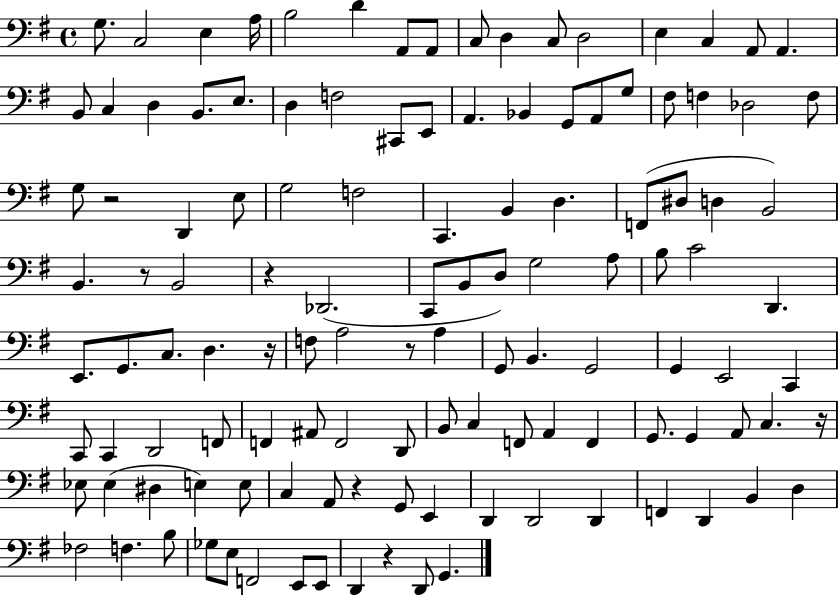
X:1
T:
M:C
L:1/8
K:G clef=bass
G,3/2 C,4 E,2 A,/2 | B,4 D2 A,, A,, | C, D,2 C, D,4 | E,2 C,2 A,, A,,3 |
B,, C,2 D,2 B,,3/2 E,3/2 | D,2 =F,4 ^C,, E,, | A,,3 _B,,2 G,, A,, G, | F, =F,2 _D,4 =F, |
G, z4 D,,2 E, | G,4 =F,4 | C,,3 B,,2 D,3 | (=F,, ^D, =D,2 B,,4) |
B,,3 z B,,4 | z2 (_D,,6 | C,, B,, D,) G,4 A, | B, C4 D,,3 |
E,,3/2 G,,3/2 C,3/2 D,3 z/2 | =F, A,4 z A,2 | G,, B,,3 G,,4 | G,,2 E,,4 C,,2 |
C,, C,,2 D,,4 =F,, | =F,,2 ^A,, =F,,4 D,, | B,, C,2 =F,, A,,2 =F,,2 | G,,3/2 G,,2 A,, C,3 z/2 |
_E, (_E,2 ^D,2 =E,2) =E, | C,2 A,, z2 G,, E,,2 | D,,2 D,,4 D,,2 | =F,,2 D,,2 B,,2 D,2 |
_F,4 =F,3 B, | _G, E, =F,,4 E,, E,, | D,,2 z2 D,, G,,3 |]